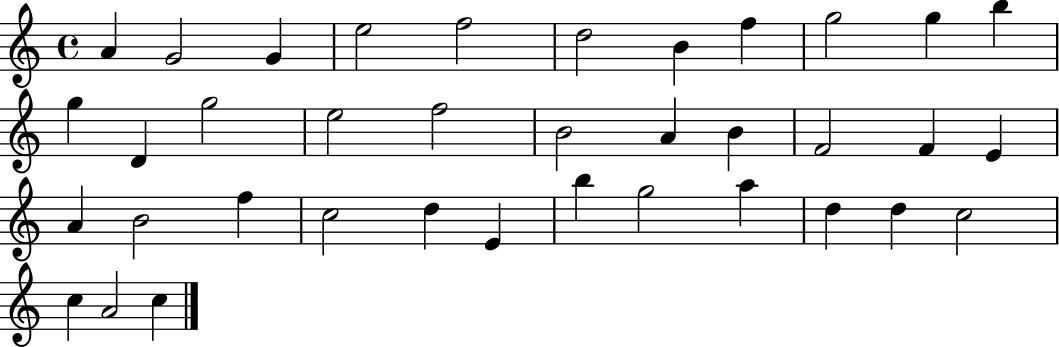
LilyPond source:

{
  \clef treble
  \time 4/4
  \defaultTimeSignature
  \key c \major
  a'4 g'2 g'4 | e''2 f''2 | d''2 b'4 f''4 | g''2 g''4 b''4 | \break g''4 d'4 g''2 | e''2 f''2 | b'2 a'4 b'4 | f'2 f'4 e'4 | \break a'4 b'2 f''4 | c''2 d''4 e'4 | b''4 g''2 a''4 | d''4 d''4 c''2 | \break c''4 a'2 c''4 | \bar "|."
}